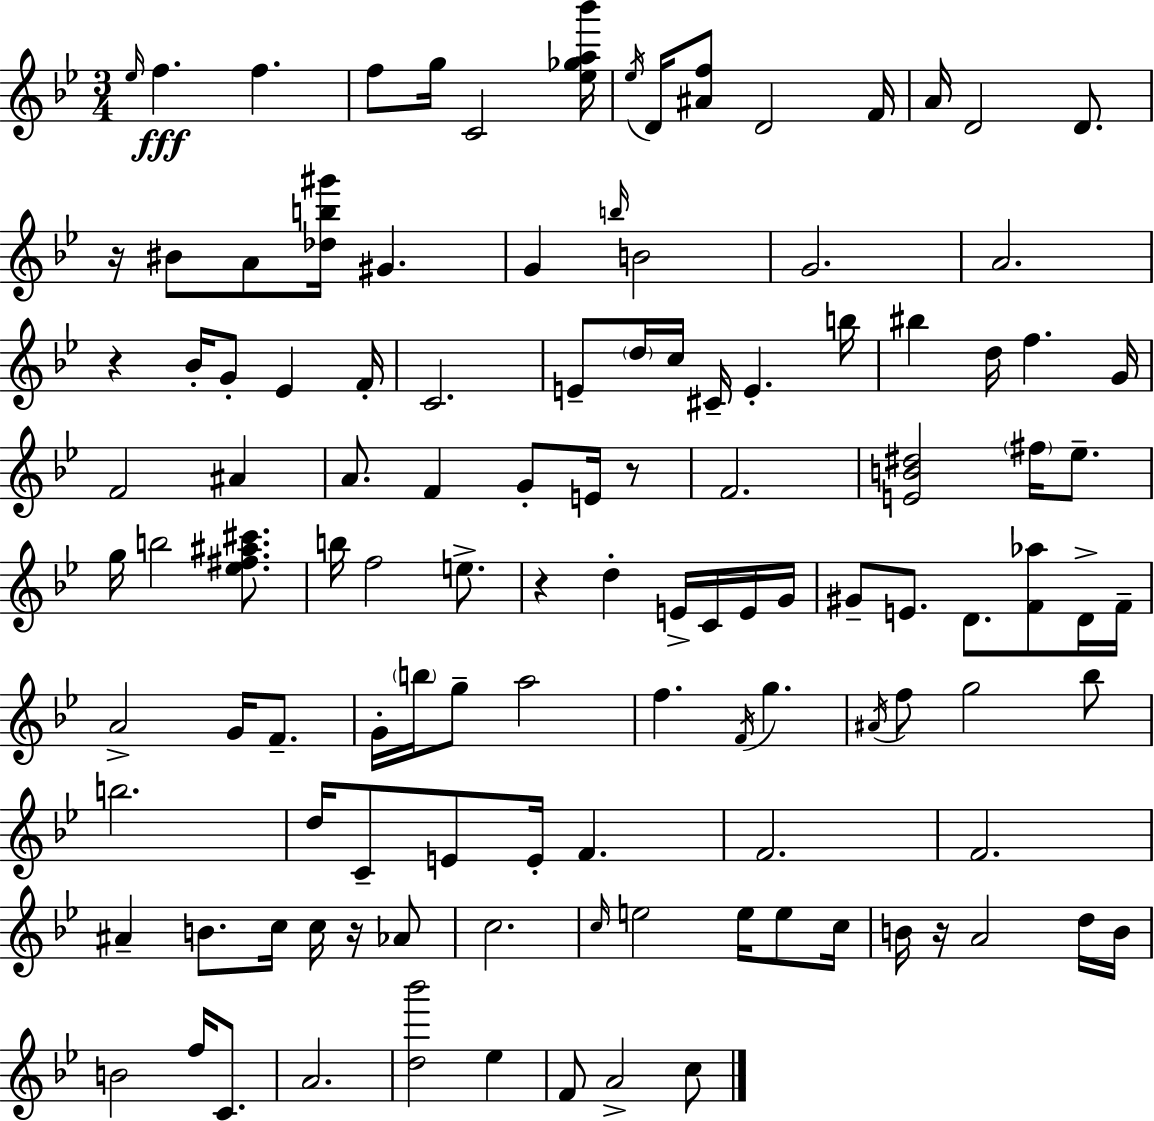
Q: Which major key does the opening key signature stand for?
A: Bb major